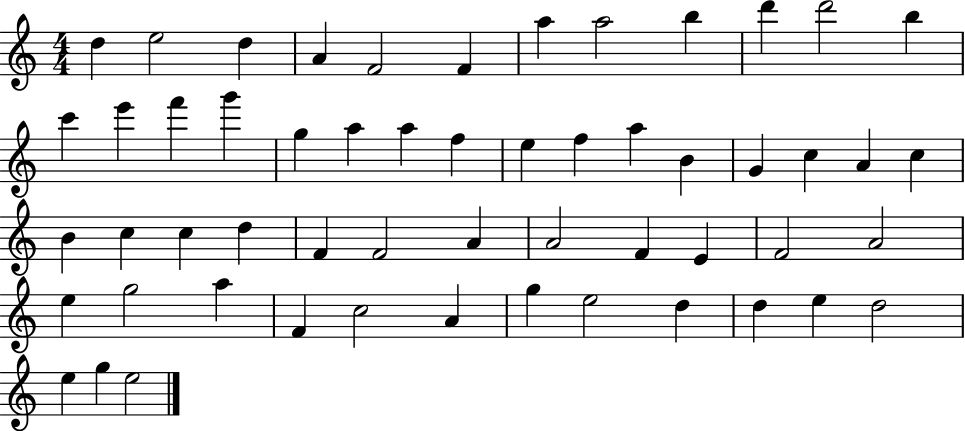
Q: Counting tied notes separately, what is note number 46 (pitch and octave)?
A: A4